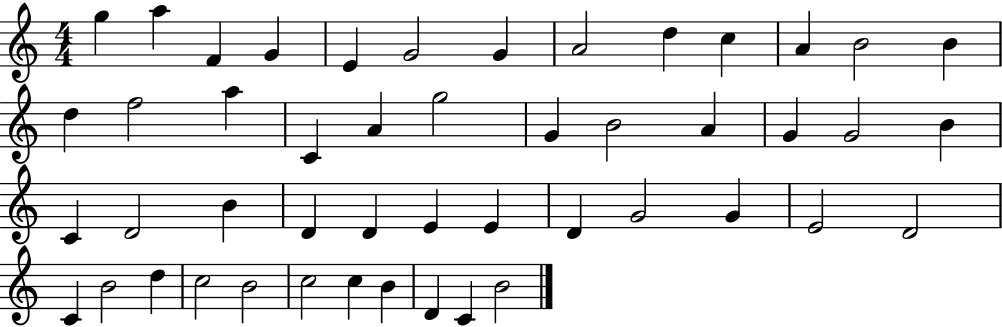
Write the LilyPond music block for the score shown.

{
  \clef treble
  \numericTimeSignature
  \time 4/4
  \key c \major
  g''4 a''4 f'4 g'4 | e'4 g'2 g'4 | a'2 d''4 c''4 | a'4 b'2 b'4 | \break d''4 f''2 a''4 | c'4 a'4 g''2 | g'4 b'2 a'4 | g'4 g'2 b'4 | \break c'4 d'2 b'4 | d'4 d'4 e'4 e'4 | d'4 g'2 g'4 | e'2 d'2 | \break c'4 b'2 d''4 | c''2 b'2 | c''2 c''4 b'4 | d'4 c'4 b'2 | \break \bar "|."
}